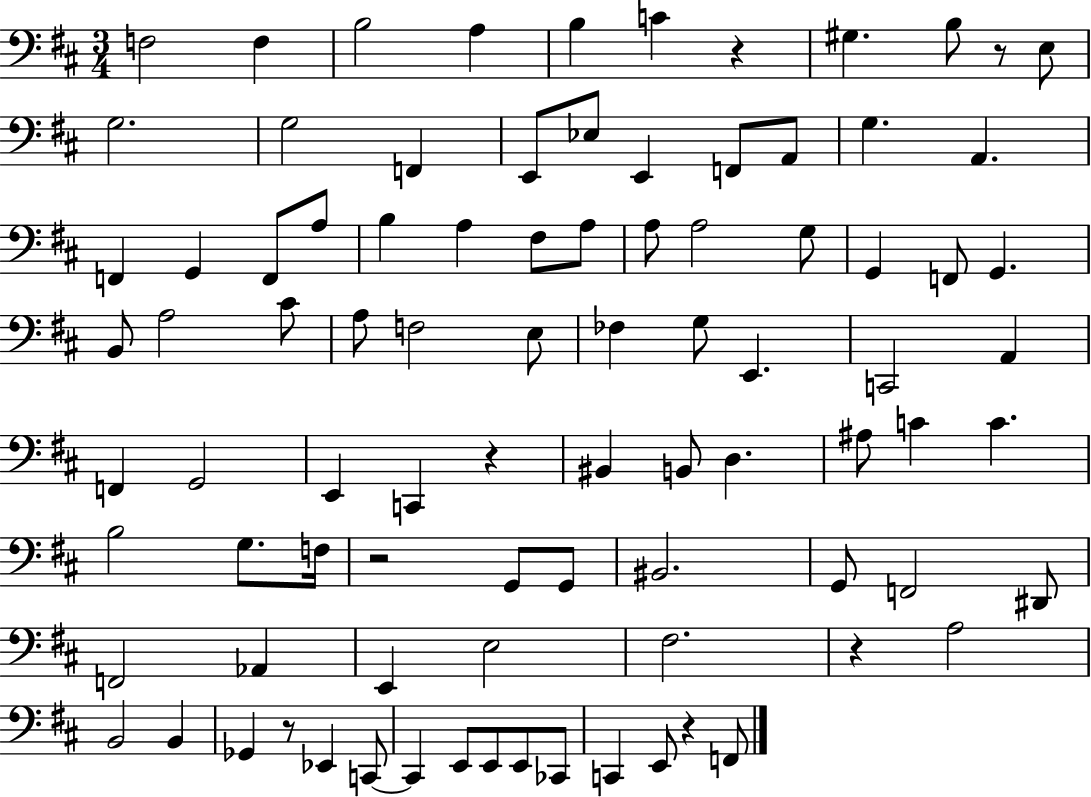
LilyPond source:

{
  \clef bass
  \numericTimeSignature
  \time 3/4
  \key d \major
  f2 f4 | b2 a4 | b4 c'4 r4 | gis4. b8 r8 e8 | \break g2. | g2 f,4 | e,8 ees8 e,4 f,8 a,8 | g4. a,4. | \break f,4 g,4 f,8 a8 | b4 a4 fis8 a8 | a8 a2 g8 | g,4 f,8 g,4. | \break b,8 a2 cis'8 | a8 f2 e8 | fes4 g8 e,4. | c,2 a,4 | \break f,4 g,2 | e,4 c,4 r4 | bis,4 b,8 d4. | ais8 c'4 c'4. | \break b2 g8. f16 | r2 g,8 g,8 | bis,2. | g,8 f,2 dis,8 | \break f,2 aes,4 | e,4 e2 | fis2. | r4 a2 | \break b,2 b,4 | ges,4 r8 ees,4 c,8~ | c,4 e,8 e,8 e,8 ces,8 | c,4 e,8 r4 f,8 | \break \bar "|."
}